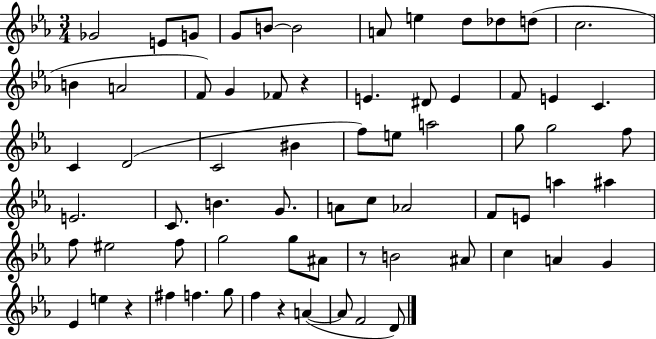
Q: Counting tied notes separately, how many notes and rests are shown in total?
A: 69